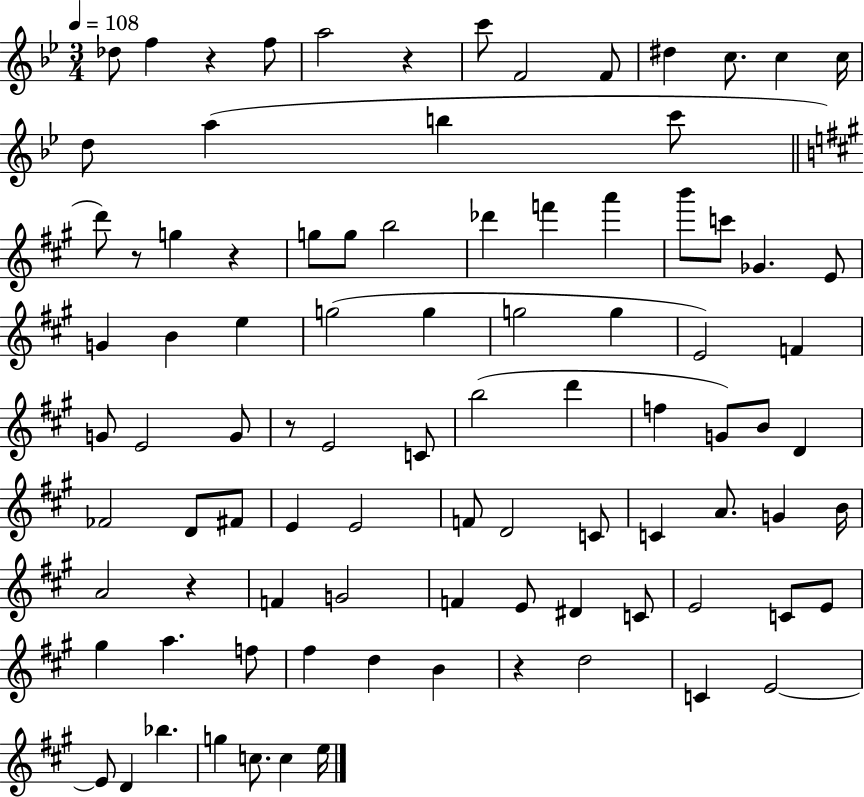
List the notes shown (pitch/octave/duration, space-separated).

Db5/e F5/q R/q F5/e A5/h R/q C6/e F4/h F4/e D#5/q C5/e. C5/q C5/s D5/e A5/q B5/q C6/e D6/e R/e G5/q R/q G5/e G5/e B5/h Db6/q F6/q A6/q B6/e C6/e Gb4/q. E4/e G4/q B4/q E5/q G5/h G5/q G5/h G5/q E4/h F4/q G4/e E4/h G4/e R/e E4/h C4/e B5/h D6/q F5/q G4/e B4/e D4/q Fb4/h D4/e F#4/e E4/q E4/h F4/e D4/h C4/e C4/q A4/e. G4/q B4/s A4/h R/q F4/q G4/h F4/q E4/e D#4/q C4/e E4/h C4/e E4/e G#5/q A5/q. F5/e F#5/q D5/q B4/q R/q D5/h C4/q E4/h E4/e D4/q Bb5/q. G5/q C5/e. C5/q E5/s